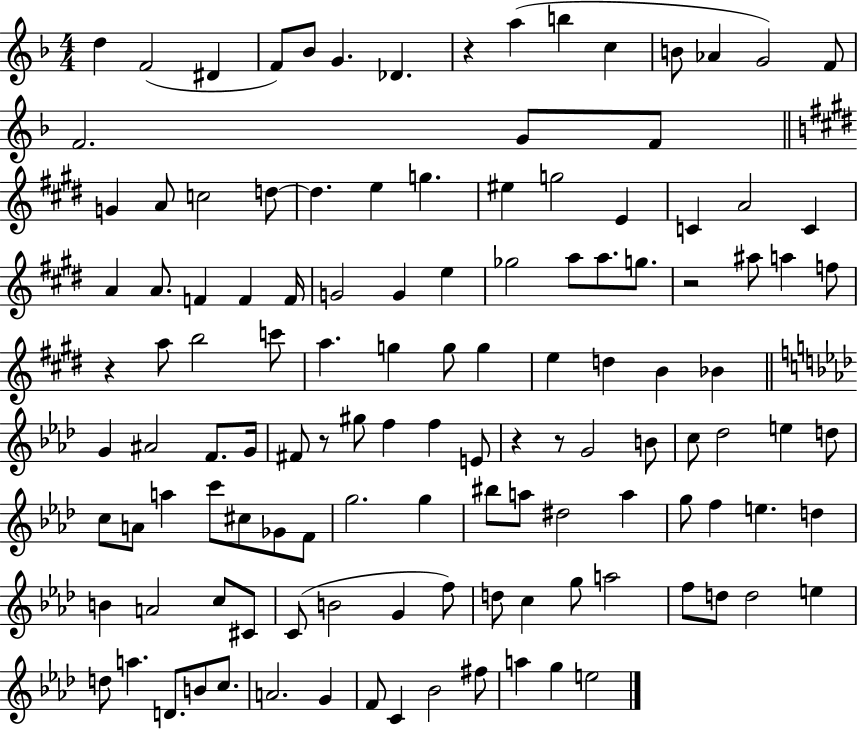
D5/q F4/h D#4/q F4/e Bb4/e G4/q. Db4/q. R/q A5/q B5/q C5/q B4/e Ab4/q G4/h F4/e F4/h. G4/e F4/e G4/q A4/e C5/h D5/e D5/q. E5/q G5/q. E#5/q G5/h E4/q C4/q A4/h C4/q A4/q A4/e. F4/q F4/q F4/s G4/h G4/q E5/q Gb5/h A5/e A5/e. G5/e. R/h A#5/e A5/q F5/e R/q A5/e B5/h C6/e A5/q. G5/q G5/e G5/q E5/q D5/q B4/q Bb4/q G4/q A#4/h F4/e. G4/s F#4/e R/e G#5/e F5/q F5/q E4/e R/q R/e G4/h B4/e C5/e Db5/h E5/q D5/e C5/e A4/e A5/q C6/e C#5/e Gb4/e F4/e G5/h. G5/q B#5/e A5/e D#5/h A5/q G5/e F5/q E5/q. D5/q B4/q A4/h C5/e C#4/e C4/e B4/h G4/q F5/e D5/e C5/q G5/e A5/h F5/e D5/e D5/h E5/q D5/e A5/q. D4/e. B4/e C5/e. A4/h. G4/q F4/e C4/q Bb4/h F#5/e A5/q G5/q E5/h